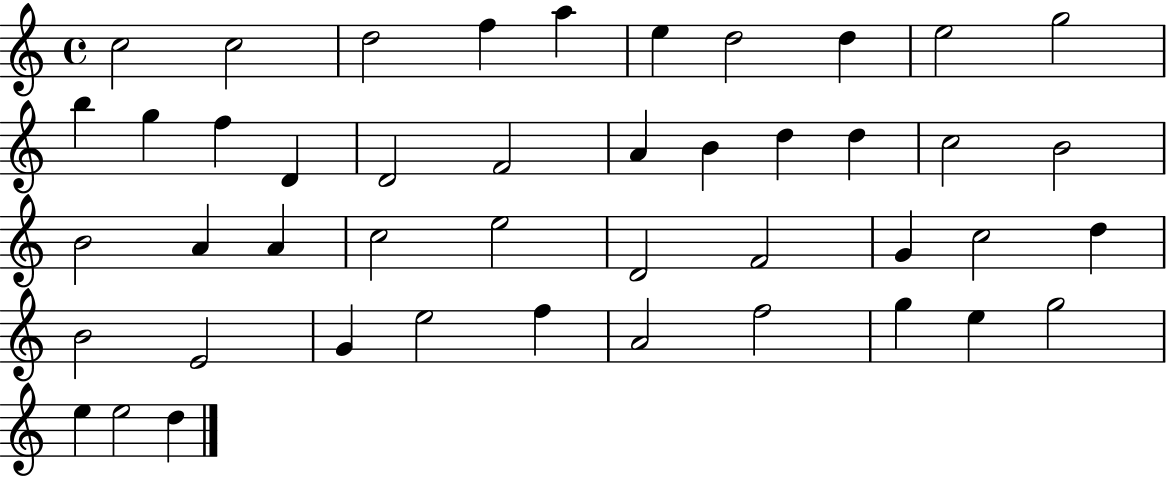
{
  \clef treble
  \time 4/4
  \defaultTimeSignature
  \key c \major
  c''2 c''2 | d''2 f''4 a''4 | e''4 d''2 d''4 | e''2 g''2 | \break b''4 g''4 f''4 d'4 | d'2 f'2 | a'4 b'4 d''4 d''4 | c''2 b'2 | \break b'2 a'4 a'4 | c''2 e''2 | d'2 f'2 | g'4 c''2 d''4 | \break b'2 e'2 | g'4 e''2 f''4 | a'2 f''2 | g''4 e''4 g''2 | \break e''4 e''2 d''4 | \bar "|."
}